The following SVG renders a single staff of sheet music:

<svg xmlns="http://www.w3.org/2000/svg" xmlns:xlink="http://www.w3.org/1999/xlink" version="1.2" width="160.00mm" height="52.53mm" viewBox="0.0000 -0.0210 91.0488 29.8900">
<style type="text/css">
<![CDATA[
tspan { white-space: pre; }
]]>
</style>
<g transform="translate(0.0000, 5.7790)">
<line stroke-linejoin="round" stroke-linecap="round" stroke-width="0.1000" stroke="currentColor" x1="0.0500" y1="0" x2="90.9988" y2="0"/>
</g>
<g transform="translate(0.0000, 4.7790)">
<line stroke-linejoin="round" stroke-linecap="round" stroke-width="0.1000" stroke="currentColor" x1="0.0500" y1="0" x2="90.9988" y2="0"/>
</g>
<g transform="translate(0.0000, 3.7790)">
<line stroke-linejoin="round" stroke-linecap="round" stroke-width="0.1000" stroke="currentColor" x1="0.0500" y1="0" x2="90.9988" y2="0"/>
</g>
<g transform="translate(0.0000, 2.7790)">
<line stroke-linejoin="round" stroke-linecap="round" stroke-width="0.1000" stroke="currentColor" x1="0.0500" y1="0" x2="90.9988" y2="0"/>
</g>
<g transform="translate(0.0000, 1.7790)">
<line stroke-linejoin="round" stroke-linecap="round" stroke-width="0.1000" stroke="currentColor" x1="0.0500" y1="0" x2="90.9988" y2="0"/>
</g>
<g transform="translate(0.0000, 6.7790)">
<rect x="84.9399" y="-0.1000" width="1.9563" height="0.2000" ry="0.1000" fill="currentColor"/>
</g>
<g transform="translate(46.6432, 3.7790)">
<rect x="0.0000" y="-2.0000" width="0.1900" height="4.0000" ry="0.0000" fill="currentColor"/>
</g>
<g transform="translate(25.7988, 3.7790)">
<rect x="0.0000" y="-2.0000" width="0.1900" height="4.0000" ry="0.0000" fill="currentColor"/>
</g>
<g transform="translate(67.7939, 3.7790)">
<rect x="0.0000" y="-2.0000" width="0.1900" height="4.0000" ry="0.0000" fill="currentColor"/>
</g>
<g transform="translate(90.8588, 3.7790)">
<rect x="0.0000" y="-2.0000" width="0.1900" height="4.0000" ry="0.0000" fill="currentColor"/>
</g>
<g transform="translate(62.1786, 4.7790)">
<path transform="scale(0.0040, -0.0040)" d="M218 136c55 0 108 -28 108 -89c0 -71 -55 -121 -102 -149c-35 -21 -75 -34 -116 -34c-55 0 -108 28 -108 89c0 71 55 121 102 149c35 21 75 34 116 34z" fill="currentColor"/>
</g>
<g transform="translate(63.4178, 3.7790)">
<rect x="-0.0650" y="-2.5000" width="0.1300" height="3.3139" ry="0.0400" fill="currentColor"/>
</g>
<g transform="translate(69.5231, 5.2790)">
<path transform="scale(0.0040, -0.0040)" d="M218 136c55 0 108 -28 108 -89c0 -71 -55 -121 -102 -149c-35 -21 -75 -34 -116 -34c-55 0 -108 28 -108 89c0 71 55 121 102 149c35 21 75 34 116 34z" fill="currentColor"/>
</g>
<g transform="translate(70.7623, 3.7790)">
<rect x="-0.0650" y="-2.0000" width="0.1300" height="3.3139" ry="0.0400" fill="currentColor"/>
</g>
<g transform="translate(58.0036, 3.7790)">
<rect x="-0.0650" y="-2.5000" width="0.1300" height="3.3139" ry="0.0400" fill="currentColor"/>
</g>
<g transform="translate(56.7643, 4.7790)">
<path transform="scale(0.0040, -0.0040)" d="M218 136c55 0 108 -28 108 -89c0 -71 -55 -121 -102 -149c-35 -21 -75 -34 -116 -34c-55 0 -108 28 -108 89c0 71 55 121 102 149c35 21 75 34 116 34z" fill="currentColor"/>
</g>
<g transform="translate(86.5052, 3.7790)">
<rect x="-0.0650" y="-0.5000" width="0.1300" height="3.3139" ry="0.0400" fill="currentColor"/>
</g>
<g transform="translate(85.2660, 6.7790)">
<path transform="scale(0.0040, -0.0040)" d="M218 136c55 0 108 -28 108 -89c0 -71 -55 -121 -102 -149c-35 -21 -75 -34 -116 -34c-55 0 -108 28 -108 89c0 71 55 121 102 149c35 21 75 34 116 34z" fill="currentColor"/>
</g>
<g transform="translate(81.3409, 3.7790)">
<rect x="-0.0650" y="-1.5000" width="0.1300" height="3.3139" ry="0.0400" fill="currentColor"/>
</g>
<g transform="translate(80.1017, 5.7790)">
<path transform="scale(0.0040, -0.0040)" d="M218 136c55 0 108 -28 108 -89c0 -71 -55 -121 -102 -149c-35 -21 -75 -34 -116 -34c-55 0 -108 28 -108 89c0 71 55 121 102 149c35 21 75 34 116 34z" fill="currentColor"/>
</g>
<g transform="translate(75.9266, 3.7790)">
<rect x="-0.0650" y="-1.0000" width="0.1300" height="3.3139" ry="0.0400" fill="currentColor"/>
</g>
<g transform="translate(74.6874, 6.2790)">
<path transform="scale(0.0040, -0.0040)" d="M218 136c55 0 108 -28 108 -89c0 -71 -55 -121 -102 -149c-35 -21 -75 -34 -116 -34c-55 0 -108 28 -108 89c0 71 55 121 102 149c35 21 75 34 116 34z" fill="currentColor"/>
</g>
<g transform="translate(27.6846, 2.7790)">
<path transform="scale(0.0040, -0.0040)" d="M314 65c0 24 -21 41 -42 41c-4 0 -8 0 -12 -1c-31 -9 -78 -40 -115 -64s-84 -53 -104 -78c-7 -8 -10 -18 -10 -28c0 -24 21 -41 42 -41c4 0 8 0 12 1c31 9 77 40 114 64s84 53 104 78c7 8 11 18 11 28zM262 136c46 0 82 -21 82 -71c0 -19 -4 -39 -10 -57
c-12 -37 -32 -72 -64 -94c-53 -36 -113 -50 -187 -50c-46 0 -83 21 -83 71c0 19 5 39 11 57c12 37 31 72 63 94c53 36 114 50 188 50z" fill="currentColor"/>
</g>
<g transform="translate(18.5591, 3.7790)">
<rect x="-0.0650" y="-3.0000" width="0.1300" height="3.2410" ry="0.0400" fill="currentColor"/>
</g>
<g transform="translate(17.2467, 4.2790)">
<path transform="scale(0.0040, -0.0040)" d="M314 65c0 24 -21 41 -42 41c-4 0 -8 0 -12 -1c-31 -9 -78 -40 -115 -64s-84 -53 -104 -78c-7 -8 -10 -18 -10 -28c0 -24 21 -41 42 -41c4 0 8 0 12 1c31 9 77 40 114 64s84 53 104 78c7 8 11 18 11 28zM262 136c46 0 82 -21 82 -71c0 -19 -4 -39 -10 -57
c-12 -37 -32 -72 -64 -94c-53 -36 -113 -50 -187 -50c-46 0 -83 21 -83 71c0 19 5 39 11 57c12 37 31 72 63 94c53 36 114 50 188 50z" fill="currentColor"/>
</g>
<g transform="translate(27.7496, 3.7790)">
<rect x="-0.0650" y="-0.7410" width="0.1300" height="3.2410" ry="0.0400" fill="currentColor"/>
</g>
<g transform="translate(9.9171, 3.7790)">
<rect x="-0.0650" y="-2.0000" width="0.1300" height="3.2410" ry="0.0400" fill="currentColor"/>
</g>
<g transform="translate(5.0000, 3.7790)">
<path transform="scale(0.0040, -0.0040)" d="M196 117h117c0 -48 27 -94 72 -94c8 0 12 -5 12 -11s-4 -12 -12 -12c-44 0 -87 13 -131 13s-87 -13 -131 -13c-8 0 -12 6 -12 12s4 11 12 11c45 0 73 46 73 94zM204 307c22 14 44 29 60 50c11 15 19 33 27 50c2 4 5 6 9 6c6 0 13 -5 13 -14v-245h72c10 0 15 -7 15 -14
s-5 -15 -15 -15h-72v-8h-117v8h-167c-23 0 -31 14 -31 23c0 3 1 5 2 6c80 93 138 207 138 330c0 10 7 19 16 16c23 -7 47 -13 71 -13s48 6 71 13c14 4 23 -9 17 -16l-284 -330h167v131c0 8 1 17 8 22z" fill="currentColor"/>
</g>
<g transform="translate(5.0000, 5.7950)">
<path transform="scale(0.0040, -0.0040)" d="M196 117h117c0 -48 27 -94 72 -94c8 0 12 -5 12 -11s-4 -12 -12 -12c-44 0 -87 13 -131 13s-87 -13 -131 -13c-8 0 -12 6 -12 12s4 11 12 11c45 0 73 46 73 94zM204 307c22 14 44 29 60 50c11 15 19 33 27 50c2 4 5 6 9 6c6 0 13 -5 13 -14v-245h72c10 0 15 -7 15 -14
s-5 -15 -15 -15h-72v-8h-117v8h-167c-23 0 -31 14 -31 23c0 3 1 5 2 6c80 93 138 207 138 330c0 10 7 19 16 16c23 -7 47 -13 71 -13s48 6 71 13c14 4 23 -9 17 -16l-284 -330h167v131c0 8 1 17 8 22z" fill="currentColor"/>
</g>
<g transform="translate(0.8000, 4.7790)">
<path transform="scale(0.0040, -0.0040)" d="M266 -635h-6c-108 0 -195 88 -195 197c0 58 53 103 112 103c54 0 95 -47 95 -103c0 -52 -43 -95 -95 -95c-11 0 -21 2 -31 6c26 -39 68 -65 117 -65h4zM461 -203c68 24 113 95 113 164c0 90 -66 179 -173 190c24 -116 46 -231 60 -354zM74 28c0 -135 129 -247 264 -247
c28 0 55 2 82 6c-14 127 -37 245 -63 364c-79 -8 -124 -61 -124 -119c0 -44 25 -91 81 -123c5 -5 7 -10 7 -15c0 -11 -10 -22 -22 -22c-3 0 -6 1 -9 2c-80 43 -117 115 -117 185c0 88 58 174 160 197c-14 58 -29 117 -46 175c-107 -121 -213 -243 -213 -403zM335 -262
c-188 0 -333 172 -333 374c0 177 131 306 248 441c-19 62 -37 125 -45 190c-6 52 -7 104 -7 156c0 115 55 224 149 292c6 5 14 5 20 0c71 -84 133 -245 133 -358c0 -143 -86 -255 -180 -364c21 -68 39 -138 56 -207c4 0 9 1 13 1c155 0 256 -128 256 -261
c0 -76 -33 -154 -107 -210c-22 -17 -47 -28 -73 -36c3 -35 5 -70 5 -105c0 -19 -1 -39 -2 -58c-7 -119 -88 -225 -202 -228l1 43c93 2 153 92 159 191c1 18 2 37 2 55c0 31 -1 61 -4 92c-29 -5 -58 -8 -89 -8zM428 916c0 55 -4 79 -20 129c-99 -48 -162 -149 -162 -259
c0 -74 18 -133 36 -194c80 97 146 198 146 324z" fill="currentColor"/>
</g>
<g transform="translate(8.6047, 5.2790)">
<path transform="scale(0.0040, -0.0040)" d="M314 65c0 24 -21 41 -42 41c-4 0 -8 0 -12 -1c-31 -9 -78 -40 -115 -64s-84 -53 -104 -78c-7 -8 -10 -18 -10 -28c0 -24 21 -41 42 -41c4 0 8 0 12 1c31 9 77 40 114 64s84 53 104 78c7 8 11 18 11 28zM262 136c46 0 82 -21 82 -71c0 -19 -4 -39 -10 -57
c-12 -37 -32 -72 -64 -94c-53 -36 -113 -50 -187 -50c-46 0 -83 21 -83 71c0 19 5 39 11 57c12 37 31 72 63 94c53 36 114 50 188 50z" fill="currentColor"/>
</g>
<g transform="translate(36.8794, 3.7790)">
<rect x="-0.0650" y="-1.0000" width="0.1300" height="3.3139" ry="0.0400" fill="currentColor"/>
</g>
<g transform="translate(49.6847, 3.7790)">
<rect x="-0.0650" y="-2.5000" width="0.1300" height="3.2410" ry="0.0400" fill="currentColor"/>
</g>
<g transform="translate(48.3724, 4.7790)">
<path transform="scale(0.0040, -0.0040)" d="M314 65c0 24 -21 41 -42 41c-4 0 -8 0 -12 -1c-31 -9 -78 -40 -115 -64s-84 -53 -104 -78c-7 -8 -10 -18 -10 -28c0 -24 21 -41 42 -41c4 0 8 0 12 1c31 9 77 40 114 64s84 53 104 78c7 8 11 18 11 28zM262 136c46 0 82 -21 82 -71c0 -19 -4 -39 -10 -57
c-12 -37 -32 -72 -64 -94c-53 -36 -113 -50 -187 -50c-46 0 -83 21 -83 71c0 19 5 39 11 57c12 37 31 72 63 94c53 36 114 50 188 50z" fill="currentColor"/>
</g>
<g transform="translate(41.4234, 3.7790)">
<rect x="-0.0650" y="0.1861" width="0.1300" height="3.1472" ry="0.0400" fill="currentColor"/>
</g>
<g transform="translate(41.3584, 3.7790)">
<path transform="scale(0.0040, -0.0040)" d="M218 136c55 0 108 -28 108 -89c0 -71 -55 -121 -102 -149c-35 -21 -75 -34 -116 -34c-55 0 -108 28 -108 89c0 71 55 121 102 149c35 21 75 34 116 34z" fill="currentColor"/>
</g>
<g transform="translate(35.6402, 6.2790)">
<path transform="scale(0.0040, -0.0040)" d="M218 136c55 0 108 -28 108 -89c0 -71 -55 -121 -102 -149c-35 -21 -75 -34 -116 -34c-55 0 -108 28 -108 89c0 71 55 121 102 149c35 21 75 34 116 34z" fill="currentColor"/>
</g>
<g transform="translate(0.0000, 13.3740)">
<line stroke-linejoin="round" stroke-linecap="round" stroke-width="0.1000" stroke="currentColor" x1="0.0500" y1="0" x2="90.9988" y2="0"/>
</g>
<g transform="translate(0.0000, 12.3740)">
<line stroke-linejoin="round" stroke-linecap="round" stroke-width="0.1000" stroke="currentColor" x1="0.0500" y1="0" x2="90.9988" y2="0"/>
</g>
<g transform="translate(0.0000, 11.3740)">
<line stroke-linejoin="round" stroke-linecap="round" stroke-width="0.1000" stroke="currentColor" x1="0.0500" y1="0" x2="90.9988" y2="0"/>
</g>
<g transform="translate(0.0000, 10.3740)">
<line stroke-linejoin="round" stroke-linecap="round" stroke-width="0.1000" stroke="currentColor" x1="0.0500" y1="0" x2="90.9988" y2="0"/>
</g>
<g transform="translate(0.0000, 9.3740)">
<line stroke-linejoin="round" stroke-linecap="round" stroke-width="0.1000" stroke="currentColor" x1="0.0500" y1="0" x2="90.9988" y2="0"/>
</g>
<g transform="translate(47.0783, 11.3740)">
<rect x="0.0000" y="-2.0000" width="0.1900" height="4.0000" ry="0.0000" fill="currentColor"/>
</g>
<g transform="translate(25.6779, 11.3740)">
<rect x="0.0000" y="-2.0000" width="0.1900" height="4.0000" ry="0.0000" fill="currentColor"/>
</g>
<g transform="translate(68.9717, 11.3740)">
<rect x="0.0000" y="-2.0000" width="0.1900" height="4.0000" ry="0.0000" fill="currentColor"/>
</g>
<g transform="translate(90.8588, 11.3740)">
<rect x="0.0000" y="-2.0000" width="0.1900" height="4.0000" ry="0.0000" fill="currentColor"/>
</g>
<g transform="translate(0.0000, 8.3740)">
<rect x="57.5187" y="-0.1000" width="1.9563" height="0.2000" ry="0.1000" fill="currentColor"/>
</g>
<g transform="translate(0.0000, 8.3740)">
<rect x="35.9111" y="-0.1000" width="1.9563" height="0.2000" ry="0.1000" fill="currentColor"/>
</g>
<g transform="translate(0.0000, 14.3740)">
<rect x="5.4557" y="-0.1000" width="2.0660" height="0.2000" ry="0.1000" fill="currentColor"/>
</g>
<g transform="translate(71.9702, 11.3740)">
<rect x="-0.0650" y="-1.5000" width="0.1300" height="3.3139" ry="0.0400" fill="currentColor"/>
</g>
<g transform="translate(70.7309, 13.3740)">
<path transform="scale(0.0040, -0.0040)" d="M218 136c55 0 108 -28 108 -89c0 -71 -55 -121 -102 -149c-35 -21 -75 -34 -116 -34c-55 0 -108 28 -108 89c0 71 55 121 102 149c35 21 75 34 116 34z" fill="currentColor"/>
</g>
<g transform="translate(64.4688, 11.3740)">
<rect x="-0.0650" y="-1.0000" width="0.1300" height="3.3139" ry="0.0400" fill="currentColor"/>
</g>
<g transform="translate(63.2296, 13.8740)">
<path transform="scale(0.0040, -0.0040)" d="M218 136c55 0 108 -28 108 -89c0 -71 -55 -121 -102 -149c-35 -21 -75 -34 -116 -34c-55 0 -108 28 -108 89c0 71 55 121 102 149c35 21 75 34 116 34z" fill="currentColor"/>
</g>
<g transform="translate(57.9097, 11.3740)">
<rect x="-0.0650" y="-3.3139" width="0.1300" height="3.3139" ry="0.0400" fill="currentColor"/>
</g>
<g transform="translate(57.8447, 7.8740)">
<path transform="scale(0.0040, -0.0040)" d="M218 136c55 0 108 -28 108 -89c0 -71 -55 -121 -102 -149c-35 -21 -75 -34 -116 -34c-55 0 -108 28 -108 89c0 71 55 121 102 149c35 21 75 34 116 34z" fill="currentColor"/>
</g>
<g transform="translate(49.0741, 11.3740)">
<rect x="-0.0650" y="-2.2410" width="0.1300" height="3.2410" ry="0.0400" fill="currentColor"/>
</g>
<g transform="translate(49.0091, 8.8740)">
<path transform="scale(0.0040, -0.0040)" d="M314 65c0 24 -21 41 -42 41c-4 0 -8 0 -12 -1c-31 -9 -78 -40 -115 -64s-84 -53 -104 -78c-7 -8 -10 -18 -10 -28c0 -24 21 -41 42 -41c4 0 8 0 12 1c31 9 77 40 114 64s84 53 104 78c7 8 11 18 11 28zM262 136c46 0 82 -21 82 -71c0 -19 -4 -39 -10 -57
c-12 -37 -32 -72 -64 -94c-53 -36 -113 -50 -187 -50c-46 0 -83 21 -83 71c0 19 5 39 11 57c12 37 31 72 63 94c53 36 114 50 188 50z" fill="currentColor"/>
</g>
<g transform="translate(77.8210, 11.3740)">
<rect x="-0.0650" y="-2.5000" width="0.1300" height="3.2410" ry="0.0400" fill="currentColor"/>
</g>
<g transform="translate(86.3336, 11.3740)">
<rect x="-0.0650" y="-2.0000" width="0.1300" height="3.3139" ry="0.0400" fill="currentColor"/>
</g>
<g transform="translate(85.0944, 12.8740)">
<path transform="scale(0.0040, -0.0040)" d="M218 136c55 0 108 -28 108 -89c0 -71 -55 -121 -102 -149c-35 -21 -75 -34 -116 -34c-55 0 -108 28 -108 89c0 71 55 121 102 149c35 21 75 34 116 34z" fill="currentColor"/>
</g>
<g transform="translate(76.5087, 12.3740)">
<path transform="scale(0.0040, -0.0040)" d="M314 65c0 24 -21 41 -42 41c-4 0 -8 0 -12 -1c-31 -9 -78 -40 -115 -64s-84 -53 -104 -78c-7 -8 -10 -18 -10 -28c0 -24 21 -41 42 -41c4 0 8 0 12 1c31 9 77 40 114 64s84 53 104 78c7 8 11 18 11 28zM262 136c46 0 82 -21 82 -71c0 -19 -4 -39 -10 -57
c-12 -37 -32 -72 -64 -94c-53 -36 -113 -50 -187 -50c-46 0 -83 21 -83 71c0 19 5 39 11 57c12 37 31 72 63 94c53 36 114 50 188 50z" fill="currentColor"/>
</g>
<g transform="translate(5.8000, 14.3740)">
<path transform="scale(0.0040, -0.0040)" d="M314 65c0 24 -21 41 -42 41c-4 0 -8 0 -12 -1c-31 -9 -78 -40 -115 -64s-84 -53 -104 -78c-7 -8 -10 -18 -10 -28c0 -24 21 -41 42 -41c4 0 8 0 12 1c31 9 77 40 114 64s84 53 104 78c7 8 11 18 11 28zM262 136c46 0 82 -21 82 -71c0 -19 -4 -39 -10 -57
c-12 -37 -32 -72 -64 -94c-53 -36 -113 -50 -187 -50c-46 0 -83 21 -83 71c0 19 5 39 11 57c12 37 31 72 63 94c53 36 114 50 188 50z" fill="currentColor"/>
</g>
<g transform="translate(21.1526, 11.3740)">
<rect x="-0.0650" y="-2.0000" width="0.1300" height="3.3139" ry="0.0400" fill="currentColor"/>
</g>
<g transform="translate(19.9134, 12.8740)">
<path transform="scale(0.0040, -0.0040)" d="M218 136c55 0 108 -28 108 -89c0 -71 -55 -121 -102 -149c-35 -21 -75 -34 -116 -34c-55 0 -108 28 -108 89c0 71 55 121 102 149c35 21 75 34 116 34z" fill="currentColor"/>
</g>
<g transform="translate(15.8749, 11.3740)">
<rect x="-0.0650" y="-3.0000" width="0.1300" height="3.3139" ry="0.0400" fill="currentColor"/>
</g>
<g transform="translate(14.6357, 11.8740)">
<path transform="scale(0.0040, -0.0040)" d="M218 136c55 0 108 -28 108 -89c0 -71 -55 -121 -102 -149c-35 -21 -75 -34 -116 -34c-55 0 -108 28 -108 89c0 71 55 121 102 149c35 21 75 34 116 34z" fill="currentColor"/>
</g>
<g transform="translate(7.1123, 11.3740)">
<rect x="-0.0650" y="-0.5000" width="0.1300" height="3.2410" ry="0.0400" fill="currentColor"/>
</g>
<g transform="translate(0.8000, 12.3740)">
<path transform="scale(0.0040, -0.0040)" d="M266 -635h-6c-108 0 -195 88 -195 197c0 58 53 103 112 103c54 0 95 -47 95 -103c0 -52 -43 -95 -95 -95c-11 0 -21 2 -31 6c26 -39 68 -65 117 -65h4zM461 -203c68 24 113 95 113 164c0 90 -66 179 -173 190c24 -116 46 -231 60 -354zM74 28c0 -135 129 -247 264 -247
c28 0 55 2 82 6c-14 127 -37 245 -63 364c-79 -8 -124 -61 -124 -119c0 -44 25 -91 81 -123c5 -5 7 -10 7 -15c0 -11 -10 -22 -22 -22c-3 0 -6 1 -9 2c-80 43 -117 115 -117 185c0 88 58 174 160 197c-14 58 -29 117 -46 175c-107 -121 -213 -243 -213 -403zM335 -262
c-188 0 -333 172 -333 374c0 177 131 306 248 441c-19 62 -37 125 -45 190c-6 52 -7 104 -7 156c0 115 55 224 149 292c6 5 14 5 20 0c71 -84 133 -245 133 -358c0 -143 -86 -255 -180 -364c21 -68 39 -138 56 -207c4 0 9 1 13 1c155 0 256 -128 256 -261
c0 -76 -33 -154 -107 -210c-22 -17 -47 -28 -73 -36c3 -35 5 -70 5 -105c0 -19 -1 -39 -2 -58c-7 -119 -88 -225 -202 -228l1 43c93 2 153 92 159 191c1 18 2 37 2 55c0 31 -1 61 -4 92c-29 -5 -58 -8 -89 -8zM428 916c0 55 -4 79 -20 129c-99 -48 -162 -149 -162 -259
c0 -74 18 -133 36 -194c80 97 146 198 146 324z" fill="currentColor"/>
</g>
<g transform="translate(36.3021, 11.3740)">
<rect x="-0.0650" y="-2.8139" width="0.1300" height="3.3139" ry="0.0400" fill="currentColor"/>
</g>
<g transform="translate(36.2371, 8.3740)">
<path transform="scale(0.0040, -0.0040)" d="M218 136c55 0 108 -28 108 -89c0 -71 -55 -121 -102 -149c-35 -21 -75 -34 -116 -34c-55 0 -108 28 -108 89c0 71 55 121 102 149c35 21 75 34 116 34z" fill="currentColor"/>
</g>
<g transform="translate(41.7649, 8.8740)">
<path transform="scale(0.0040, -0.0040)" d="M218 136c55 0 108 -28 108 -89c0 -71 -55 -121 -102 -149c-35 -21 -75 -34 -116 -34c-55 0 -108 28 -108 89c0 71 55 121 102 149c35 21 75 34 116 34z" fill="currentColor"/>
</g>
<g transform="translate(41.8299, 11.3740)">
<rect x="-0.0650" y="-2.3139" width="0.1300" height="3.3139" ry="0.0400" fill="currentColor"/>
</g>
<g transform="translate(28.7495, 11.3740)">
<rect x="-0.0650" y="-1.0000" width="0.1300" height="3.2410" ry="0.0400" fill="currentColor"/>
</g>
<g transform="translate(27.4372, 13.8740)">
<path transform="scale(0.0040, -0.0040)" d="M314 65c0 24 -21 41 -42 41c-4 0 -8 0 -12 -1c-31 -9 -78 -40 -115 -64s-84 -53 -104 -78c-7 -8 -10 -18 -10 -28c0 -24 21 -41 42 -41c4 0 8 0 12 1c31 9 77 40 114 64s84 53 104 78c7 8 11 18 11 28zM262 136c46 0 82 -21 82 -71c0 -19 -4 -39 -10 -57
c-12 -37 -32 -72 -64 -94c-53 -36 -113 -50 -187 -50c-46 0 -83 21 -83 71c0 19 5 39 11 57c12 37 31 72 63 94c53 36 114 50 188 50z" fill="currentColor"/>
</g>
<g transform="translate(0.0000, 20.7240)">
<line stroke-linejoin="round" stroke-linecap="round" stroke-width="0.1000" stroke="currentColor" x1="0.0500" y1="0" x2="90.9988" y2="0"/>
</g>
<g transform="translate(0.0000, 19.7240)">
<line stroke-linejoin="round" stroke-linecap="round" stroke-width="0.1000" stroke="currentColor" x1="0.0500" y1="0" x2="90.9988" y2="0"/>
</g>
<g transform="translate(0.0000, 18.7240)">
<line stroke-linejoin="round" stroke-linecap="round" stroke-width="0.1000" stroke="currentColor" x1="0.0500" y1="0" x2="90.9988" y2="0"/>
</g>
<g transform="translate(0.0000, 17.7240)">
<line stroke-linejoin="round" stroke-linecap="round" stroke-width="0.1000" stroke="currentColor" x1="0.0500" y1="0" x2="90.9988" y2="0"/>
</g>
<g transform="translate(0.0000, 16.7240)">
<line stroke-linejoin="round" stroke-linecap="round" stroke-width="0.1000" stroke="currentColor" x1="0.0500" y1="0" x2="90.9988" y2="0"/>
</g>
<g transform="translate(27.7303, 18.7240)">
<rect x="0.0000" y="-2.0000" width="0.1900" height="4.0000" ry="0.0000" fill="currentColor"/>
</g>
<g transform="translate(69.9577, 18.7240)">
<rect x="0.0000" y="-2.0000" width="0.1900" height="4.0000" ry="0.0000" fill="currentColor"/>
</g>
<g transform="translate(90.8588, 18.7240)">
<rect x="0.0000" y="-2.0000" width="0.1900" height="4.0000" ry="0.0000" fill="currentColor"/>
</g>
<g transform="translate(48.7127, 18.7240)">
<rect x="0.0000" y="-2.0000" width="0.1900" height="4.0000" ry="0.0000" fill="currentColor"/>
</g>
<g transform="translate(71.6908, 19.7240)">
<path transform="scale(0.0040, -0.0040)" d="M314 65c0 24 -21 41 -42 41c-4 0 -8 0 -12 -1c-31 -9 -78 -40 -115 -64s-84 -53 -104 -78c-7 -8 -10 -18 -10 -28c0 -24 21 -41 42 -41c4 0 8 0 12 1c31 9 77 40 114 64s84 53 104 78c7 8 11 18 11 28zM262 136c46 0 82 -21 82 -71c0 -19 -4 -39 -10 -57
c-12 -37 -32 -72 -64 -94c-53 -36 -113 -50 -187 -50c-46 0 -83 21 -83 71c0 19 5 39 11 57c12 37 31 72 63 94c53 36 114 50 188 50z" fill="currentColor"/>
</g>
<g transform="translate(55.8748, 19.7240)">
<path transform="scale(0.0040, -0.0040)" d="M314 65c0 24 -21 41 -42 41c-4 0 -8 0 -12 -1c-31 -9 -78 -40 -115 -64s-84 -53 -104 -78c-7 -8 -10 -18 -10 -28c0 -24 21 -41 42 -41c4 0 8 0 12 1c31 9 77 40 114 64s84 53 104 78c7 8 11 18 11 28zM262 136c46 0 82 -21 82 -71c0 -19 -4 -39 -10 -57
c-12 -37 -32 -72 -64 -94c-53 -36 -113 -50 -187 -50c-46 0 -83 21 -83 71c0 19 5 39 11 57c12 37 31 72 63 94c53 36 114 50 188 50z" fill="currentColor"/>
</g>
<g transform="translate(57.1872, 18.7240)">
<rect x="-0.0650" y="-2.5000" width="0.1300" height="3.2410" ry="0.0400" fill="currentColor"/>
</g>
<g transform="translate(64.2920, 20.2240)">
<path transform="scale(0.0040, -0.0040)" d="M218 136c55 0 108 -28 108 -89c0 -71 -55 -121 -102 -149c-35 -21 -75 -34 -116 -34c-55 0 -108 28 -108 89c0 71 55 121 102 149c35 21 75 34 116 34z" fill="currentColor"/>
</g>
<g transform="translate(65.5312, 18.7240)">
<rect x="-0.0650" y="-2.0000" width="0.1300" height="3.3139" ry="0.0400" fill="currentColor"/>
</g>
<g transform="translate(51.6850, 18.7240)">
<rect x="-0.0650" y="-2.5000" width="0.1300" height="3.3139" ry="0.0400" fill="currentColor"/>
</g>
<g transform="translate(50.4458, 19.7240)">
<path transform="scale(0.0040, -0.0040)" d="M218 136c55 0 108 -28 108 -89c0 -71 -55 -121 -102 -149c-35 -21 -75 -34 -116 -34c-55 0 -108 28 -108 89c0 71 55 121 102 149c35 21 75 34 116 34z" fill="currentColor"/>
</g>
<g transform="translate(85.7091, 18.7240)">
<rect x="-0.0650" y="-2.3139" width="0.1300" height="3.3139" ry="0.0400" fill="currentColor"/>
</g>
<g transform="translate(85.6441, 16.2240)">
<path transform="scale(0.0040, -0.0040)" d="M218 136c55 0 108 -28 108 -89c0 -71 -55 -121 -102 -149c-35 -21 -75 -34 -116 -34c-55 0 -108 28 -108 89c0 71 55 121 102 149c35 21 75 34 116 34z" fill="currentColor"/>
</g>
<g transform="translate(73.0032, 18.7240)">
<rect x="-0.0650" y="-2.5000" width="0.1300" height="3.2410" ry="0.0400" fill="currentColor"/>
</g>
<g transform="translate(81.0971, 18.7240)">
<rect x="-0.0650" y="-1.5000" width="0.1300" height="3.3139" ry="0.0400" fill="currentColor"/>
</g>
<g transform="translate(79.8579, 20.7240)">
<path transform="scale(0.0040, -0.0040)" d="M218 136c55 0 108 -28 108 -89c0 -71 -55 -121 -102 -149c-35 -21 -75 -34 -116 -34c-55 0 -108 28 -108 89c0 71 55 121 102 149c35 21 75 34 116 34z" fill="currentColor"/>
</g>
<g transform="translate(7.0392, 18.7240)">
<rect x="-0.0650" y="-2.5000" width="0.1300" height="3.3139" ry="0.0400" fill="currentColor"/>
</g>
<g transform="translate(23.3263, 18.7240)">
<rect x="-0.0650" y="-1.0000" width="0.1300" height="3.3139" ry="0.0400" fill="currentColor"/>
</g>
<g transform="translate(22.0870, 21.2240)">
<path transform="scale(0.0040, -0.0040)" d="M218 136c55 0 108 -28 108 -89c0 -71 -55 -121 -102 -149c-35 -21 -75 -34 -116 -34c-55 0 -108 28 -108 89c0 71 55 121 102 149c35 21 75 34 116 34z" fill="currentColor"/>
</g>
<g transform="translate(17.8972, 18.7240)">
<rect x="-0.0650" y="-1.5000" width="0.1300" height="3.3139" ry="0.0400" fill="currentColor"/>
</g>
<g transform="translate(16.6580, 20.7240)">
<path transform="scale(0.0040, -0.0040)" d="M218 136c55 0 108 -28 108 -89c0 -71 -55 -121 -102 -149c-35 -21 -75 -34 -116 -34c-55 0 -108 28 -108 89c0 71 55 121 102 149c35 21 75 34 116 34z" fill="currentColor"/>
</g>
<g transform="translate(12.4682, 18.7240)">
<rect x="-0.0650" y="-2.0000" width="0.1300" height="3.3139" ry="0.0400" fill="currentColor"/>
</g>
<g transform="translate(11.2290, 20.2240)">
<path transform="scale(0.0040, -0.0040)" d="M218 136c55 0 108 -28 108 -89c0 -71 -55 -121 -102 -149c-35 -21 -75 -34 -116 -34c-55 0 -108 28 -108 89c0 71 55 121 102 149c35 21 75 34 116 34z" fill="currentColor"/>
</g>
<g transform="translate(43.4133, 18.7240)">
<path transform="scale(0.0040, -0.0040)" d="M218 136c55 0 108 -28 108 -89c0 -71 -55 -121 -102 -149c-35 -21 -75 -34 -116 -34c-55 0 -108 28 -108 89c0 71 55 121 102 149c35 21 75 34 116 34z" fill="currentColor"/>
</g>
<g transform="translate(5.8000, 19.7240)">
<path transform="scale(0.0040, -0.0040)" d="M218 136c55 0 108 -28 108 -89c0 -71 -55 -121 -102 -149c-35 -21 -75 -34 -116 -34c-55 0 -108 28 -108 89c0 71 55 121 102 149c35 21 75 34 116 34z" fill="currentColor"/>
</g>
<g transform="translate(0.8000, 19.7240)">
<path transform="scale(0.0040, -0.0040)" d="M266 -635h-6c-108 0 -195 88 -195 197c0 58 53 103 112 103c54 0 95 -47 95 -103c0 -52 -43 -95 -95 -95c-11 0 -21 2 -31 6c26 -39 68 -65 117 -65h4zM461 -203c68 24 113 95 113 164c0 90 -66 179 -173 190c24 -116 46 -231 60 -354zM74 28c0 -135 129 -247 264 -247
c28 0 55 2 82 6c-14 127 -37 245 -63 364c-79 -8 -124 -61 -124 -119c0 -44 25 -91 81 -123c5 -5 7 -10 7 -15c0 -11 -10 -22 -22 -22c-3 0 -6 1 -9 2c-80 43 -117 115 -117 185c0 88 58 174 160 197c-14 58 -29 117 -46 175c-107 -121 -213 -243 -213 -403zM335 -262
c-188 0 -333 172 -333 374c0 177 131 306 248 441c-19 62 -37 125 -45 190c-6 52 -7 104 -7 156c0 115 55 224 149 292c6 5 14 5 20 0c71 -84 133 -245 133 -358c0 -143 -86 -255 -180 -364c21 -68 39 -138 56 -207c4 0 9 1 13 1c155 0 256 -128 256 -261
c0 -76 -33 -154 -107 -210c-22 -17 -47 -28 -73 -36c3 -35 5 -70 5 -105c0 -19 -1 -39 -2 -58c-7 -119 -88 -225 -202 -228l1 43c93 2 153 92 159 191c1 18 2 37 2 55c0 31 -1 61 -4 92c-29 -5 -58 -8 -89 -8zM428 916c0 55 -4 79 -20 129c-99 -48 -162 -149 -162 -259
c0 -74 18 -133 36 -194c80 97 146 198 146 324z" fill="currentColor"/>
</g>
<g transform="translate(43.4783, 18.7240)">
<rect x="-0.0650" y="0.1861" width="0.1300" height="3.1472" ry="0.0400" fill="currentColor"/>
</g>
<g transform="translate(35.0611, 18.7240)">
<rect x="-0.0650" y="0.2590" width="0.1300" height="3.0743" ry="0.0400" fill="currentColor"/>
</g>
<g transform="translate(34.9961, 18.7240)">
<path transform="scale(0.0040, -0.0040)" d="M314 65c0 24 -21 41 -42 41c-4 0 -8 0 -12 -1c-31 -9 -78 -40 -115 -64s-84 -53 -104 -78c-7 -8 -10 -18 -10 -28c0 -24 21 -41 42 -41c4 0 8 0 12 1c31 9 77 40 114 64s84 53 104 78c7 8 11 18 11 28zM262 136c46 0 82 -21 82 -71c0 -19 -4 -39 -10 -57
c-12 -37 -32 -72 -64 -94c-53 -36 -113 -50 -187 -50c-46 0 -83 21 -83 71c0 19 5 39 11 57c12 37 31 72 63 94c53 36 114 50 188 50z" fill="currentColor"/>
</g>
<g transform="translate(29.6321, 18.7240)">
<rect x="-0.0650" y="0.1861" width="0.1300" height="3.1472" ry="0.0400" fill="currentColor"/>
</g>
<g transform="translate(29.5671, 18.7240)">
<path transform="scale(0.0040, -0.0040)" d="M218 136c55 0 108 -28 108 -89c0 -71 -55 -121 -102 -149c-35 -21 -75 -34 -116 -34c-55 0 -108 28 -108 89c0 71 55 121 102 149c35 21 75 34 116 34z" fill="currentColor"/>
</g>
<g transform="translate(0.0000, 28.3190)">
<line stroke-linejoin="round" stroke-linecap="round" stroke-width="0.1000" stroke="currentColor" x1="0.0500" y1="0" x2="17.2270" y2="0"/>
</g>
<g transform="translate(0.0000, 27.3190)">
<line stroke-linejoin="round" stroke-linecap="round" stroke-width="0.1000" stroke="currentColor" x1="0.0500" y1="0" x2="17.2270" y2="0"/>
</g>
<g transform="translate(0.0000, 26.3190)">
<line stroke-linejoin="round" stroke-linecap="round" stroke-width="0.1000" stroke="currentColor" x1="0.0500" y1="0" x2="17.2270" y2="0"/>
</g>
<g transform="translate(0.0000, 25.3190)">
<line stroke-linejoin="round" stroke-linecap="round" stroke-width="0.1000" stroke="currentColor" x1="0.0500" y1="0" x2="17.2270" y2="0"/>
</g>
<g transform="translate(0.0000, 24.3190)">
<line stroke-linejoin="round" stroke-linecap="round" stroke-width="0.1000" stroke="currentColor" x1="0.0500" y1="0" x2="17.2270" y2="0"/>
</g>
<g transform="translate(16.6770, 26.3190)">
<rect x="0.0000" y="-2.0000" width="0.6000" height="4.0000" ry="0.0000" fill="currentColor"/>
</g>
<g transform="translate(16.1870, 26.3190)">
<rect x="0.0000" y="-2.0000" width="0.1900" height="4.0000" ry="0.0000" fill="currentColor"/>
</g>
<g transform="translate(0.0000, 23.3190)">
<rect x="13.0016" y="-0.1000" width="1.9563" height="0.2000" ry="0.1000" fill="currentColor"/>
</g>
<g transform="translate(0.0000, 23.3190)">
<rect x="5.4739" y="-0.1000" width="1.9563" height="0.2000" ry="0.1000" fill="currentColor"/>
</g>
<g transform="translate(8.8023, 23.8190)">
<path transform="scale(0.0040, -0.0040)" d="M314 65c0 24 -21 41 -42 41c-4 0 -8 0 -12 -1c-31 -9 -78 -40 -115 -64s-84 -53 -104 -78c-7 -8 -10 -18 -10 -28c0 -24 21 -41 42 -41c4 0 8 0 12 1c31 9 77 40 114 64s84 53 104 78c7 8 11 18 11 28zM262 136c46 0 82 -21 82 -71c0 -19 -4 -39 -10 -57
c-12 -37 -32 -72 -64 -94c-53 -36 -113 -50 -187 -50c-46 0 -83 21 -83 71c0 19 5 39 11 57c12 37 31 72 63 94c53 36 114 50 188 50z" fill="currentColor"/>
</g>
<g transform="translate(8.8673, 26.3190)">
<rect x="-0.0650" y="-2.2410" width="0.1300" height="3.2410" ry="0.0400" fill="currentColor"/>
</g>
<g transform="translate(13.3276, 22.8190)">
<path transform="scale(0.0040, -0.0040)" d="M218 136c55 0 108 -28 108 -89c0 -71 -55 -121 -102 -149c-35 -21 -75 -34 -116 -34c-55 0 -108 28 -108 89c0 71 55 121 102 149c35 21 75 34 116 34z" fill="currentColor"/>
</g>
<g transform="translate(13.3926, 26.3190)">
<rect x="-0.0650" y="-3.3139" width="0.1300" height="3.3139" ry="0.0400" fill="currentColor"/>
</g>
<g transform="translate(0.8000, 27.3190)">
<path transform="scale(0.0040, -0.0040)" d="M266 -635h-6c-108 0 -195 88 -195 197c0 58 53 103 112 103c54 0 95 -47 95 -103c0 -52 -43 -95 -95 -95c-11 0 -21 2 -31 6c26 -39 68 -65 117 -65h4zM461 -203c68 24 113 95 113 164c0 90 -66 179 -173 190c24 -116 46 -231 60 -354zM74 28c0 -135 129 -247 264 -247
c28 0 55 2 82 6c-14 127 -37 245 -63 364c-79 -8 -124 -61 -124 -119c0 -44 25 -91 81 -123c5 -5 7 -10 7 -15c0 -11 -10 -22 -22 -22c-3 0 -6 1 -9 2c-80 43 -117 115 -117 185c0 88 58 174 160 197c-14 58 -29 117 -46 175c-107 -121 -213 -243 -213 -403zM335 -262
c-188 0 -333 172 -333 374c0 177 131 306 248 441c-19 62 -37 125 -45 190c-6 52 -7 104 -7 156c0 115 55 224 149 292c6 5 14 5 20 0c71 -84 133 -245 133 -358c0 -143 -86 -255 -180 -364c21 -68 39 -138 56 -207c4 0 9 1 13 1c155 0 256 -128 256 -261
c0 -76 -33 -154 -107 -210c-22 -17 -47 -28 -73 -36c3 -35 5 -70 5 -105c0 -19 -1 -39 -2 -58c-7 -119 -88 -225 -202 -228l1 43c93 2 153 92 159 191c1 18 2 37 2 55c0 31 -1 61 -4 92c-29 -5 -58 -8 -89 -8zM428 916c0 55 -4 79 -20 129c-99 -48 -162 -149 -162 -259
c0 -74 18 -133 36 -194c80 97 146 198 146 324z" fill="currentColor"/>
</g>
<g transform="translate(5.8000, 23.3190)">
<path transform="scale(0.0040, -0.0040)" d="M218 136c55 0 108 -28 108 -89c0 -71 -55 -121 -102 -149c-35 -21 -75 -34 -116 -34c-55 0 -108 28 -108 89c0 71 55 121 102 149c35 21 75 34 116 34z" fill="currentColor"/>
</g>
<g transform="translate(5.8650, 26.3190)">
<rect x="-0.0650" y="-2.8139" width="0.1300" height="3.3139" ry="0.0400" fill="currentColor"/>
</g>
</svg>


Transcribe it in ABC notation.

X:1
T:
M:4/4
L:1/8
K:C
F4 A4 | d4 D2 B2 | G4 G2 G2 | F2 D2 E2 C2 |
C4 A2 F2 | D4 a2 g2 | g4 b2 D2 | E2 G4 F2 |
G2 F2 E2 D2 | B2 B4 B2 | G2 G4 F2 | G4 E2 g2 |
a2 g4 b2 |]